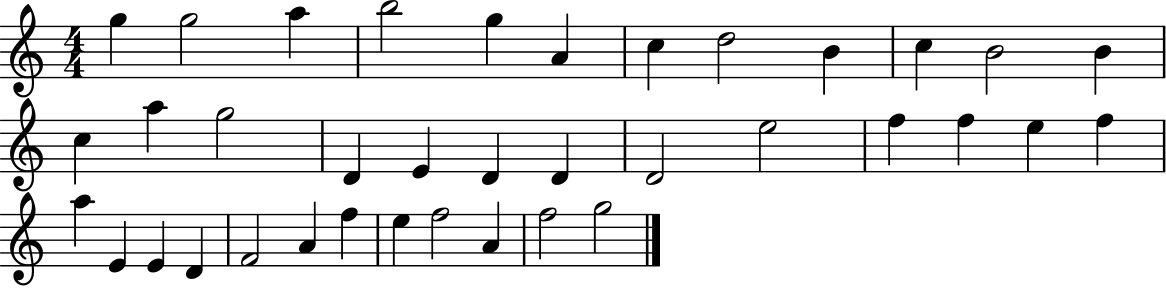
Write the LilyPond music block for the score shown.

{
  \clef treble
  \numericTimeSignature
  \time 4/4
  \key c \major
  g''4 g''2 a''4 | b''2 g''4 a'4 | c''4 d''2 b'4 | c''4 b'2 b'4 | \break c''4 a''4 g''2 | d'4 e'4 d'4 d'4 | d'2 e''2 | f''4 f''4 e''4 f''4 | \break a''4 e'4 e'4 d'4 | f'2 a'4 f''4 | e''4 f''2 a'4 | f''2 g''2 | \break \bar "|."
}